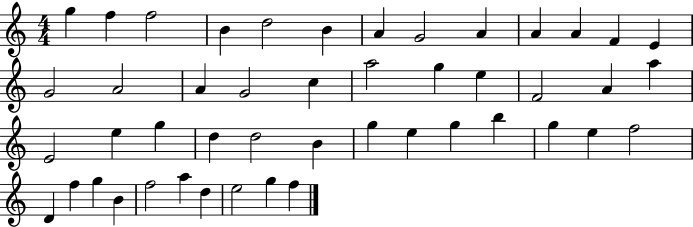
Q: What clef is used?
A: treble